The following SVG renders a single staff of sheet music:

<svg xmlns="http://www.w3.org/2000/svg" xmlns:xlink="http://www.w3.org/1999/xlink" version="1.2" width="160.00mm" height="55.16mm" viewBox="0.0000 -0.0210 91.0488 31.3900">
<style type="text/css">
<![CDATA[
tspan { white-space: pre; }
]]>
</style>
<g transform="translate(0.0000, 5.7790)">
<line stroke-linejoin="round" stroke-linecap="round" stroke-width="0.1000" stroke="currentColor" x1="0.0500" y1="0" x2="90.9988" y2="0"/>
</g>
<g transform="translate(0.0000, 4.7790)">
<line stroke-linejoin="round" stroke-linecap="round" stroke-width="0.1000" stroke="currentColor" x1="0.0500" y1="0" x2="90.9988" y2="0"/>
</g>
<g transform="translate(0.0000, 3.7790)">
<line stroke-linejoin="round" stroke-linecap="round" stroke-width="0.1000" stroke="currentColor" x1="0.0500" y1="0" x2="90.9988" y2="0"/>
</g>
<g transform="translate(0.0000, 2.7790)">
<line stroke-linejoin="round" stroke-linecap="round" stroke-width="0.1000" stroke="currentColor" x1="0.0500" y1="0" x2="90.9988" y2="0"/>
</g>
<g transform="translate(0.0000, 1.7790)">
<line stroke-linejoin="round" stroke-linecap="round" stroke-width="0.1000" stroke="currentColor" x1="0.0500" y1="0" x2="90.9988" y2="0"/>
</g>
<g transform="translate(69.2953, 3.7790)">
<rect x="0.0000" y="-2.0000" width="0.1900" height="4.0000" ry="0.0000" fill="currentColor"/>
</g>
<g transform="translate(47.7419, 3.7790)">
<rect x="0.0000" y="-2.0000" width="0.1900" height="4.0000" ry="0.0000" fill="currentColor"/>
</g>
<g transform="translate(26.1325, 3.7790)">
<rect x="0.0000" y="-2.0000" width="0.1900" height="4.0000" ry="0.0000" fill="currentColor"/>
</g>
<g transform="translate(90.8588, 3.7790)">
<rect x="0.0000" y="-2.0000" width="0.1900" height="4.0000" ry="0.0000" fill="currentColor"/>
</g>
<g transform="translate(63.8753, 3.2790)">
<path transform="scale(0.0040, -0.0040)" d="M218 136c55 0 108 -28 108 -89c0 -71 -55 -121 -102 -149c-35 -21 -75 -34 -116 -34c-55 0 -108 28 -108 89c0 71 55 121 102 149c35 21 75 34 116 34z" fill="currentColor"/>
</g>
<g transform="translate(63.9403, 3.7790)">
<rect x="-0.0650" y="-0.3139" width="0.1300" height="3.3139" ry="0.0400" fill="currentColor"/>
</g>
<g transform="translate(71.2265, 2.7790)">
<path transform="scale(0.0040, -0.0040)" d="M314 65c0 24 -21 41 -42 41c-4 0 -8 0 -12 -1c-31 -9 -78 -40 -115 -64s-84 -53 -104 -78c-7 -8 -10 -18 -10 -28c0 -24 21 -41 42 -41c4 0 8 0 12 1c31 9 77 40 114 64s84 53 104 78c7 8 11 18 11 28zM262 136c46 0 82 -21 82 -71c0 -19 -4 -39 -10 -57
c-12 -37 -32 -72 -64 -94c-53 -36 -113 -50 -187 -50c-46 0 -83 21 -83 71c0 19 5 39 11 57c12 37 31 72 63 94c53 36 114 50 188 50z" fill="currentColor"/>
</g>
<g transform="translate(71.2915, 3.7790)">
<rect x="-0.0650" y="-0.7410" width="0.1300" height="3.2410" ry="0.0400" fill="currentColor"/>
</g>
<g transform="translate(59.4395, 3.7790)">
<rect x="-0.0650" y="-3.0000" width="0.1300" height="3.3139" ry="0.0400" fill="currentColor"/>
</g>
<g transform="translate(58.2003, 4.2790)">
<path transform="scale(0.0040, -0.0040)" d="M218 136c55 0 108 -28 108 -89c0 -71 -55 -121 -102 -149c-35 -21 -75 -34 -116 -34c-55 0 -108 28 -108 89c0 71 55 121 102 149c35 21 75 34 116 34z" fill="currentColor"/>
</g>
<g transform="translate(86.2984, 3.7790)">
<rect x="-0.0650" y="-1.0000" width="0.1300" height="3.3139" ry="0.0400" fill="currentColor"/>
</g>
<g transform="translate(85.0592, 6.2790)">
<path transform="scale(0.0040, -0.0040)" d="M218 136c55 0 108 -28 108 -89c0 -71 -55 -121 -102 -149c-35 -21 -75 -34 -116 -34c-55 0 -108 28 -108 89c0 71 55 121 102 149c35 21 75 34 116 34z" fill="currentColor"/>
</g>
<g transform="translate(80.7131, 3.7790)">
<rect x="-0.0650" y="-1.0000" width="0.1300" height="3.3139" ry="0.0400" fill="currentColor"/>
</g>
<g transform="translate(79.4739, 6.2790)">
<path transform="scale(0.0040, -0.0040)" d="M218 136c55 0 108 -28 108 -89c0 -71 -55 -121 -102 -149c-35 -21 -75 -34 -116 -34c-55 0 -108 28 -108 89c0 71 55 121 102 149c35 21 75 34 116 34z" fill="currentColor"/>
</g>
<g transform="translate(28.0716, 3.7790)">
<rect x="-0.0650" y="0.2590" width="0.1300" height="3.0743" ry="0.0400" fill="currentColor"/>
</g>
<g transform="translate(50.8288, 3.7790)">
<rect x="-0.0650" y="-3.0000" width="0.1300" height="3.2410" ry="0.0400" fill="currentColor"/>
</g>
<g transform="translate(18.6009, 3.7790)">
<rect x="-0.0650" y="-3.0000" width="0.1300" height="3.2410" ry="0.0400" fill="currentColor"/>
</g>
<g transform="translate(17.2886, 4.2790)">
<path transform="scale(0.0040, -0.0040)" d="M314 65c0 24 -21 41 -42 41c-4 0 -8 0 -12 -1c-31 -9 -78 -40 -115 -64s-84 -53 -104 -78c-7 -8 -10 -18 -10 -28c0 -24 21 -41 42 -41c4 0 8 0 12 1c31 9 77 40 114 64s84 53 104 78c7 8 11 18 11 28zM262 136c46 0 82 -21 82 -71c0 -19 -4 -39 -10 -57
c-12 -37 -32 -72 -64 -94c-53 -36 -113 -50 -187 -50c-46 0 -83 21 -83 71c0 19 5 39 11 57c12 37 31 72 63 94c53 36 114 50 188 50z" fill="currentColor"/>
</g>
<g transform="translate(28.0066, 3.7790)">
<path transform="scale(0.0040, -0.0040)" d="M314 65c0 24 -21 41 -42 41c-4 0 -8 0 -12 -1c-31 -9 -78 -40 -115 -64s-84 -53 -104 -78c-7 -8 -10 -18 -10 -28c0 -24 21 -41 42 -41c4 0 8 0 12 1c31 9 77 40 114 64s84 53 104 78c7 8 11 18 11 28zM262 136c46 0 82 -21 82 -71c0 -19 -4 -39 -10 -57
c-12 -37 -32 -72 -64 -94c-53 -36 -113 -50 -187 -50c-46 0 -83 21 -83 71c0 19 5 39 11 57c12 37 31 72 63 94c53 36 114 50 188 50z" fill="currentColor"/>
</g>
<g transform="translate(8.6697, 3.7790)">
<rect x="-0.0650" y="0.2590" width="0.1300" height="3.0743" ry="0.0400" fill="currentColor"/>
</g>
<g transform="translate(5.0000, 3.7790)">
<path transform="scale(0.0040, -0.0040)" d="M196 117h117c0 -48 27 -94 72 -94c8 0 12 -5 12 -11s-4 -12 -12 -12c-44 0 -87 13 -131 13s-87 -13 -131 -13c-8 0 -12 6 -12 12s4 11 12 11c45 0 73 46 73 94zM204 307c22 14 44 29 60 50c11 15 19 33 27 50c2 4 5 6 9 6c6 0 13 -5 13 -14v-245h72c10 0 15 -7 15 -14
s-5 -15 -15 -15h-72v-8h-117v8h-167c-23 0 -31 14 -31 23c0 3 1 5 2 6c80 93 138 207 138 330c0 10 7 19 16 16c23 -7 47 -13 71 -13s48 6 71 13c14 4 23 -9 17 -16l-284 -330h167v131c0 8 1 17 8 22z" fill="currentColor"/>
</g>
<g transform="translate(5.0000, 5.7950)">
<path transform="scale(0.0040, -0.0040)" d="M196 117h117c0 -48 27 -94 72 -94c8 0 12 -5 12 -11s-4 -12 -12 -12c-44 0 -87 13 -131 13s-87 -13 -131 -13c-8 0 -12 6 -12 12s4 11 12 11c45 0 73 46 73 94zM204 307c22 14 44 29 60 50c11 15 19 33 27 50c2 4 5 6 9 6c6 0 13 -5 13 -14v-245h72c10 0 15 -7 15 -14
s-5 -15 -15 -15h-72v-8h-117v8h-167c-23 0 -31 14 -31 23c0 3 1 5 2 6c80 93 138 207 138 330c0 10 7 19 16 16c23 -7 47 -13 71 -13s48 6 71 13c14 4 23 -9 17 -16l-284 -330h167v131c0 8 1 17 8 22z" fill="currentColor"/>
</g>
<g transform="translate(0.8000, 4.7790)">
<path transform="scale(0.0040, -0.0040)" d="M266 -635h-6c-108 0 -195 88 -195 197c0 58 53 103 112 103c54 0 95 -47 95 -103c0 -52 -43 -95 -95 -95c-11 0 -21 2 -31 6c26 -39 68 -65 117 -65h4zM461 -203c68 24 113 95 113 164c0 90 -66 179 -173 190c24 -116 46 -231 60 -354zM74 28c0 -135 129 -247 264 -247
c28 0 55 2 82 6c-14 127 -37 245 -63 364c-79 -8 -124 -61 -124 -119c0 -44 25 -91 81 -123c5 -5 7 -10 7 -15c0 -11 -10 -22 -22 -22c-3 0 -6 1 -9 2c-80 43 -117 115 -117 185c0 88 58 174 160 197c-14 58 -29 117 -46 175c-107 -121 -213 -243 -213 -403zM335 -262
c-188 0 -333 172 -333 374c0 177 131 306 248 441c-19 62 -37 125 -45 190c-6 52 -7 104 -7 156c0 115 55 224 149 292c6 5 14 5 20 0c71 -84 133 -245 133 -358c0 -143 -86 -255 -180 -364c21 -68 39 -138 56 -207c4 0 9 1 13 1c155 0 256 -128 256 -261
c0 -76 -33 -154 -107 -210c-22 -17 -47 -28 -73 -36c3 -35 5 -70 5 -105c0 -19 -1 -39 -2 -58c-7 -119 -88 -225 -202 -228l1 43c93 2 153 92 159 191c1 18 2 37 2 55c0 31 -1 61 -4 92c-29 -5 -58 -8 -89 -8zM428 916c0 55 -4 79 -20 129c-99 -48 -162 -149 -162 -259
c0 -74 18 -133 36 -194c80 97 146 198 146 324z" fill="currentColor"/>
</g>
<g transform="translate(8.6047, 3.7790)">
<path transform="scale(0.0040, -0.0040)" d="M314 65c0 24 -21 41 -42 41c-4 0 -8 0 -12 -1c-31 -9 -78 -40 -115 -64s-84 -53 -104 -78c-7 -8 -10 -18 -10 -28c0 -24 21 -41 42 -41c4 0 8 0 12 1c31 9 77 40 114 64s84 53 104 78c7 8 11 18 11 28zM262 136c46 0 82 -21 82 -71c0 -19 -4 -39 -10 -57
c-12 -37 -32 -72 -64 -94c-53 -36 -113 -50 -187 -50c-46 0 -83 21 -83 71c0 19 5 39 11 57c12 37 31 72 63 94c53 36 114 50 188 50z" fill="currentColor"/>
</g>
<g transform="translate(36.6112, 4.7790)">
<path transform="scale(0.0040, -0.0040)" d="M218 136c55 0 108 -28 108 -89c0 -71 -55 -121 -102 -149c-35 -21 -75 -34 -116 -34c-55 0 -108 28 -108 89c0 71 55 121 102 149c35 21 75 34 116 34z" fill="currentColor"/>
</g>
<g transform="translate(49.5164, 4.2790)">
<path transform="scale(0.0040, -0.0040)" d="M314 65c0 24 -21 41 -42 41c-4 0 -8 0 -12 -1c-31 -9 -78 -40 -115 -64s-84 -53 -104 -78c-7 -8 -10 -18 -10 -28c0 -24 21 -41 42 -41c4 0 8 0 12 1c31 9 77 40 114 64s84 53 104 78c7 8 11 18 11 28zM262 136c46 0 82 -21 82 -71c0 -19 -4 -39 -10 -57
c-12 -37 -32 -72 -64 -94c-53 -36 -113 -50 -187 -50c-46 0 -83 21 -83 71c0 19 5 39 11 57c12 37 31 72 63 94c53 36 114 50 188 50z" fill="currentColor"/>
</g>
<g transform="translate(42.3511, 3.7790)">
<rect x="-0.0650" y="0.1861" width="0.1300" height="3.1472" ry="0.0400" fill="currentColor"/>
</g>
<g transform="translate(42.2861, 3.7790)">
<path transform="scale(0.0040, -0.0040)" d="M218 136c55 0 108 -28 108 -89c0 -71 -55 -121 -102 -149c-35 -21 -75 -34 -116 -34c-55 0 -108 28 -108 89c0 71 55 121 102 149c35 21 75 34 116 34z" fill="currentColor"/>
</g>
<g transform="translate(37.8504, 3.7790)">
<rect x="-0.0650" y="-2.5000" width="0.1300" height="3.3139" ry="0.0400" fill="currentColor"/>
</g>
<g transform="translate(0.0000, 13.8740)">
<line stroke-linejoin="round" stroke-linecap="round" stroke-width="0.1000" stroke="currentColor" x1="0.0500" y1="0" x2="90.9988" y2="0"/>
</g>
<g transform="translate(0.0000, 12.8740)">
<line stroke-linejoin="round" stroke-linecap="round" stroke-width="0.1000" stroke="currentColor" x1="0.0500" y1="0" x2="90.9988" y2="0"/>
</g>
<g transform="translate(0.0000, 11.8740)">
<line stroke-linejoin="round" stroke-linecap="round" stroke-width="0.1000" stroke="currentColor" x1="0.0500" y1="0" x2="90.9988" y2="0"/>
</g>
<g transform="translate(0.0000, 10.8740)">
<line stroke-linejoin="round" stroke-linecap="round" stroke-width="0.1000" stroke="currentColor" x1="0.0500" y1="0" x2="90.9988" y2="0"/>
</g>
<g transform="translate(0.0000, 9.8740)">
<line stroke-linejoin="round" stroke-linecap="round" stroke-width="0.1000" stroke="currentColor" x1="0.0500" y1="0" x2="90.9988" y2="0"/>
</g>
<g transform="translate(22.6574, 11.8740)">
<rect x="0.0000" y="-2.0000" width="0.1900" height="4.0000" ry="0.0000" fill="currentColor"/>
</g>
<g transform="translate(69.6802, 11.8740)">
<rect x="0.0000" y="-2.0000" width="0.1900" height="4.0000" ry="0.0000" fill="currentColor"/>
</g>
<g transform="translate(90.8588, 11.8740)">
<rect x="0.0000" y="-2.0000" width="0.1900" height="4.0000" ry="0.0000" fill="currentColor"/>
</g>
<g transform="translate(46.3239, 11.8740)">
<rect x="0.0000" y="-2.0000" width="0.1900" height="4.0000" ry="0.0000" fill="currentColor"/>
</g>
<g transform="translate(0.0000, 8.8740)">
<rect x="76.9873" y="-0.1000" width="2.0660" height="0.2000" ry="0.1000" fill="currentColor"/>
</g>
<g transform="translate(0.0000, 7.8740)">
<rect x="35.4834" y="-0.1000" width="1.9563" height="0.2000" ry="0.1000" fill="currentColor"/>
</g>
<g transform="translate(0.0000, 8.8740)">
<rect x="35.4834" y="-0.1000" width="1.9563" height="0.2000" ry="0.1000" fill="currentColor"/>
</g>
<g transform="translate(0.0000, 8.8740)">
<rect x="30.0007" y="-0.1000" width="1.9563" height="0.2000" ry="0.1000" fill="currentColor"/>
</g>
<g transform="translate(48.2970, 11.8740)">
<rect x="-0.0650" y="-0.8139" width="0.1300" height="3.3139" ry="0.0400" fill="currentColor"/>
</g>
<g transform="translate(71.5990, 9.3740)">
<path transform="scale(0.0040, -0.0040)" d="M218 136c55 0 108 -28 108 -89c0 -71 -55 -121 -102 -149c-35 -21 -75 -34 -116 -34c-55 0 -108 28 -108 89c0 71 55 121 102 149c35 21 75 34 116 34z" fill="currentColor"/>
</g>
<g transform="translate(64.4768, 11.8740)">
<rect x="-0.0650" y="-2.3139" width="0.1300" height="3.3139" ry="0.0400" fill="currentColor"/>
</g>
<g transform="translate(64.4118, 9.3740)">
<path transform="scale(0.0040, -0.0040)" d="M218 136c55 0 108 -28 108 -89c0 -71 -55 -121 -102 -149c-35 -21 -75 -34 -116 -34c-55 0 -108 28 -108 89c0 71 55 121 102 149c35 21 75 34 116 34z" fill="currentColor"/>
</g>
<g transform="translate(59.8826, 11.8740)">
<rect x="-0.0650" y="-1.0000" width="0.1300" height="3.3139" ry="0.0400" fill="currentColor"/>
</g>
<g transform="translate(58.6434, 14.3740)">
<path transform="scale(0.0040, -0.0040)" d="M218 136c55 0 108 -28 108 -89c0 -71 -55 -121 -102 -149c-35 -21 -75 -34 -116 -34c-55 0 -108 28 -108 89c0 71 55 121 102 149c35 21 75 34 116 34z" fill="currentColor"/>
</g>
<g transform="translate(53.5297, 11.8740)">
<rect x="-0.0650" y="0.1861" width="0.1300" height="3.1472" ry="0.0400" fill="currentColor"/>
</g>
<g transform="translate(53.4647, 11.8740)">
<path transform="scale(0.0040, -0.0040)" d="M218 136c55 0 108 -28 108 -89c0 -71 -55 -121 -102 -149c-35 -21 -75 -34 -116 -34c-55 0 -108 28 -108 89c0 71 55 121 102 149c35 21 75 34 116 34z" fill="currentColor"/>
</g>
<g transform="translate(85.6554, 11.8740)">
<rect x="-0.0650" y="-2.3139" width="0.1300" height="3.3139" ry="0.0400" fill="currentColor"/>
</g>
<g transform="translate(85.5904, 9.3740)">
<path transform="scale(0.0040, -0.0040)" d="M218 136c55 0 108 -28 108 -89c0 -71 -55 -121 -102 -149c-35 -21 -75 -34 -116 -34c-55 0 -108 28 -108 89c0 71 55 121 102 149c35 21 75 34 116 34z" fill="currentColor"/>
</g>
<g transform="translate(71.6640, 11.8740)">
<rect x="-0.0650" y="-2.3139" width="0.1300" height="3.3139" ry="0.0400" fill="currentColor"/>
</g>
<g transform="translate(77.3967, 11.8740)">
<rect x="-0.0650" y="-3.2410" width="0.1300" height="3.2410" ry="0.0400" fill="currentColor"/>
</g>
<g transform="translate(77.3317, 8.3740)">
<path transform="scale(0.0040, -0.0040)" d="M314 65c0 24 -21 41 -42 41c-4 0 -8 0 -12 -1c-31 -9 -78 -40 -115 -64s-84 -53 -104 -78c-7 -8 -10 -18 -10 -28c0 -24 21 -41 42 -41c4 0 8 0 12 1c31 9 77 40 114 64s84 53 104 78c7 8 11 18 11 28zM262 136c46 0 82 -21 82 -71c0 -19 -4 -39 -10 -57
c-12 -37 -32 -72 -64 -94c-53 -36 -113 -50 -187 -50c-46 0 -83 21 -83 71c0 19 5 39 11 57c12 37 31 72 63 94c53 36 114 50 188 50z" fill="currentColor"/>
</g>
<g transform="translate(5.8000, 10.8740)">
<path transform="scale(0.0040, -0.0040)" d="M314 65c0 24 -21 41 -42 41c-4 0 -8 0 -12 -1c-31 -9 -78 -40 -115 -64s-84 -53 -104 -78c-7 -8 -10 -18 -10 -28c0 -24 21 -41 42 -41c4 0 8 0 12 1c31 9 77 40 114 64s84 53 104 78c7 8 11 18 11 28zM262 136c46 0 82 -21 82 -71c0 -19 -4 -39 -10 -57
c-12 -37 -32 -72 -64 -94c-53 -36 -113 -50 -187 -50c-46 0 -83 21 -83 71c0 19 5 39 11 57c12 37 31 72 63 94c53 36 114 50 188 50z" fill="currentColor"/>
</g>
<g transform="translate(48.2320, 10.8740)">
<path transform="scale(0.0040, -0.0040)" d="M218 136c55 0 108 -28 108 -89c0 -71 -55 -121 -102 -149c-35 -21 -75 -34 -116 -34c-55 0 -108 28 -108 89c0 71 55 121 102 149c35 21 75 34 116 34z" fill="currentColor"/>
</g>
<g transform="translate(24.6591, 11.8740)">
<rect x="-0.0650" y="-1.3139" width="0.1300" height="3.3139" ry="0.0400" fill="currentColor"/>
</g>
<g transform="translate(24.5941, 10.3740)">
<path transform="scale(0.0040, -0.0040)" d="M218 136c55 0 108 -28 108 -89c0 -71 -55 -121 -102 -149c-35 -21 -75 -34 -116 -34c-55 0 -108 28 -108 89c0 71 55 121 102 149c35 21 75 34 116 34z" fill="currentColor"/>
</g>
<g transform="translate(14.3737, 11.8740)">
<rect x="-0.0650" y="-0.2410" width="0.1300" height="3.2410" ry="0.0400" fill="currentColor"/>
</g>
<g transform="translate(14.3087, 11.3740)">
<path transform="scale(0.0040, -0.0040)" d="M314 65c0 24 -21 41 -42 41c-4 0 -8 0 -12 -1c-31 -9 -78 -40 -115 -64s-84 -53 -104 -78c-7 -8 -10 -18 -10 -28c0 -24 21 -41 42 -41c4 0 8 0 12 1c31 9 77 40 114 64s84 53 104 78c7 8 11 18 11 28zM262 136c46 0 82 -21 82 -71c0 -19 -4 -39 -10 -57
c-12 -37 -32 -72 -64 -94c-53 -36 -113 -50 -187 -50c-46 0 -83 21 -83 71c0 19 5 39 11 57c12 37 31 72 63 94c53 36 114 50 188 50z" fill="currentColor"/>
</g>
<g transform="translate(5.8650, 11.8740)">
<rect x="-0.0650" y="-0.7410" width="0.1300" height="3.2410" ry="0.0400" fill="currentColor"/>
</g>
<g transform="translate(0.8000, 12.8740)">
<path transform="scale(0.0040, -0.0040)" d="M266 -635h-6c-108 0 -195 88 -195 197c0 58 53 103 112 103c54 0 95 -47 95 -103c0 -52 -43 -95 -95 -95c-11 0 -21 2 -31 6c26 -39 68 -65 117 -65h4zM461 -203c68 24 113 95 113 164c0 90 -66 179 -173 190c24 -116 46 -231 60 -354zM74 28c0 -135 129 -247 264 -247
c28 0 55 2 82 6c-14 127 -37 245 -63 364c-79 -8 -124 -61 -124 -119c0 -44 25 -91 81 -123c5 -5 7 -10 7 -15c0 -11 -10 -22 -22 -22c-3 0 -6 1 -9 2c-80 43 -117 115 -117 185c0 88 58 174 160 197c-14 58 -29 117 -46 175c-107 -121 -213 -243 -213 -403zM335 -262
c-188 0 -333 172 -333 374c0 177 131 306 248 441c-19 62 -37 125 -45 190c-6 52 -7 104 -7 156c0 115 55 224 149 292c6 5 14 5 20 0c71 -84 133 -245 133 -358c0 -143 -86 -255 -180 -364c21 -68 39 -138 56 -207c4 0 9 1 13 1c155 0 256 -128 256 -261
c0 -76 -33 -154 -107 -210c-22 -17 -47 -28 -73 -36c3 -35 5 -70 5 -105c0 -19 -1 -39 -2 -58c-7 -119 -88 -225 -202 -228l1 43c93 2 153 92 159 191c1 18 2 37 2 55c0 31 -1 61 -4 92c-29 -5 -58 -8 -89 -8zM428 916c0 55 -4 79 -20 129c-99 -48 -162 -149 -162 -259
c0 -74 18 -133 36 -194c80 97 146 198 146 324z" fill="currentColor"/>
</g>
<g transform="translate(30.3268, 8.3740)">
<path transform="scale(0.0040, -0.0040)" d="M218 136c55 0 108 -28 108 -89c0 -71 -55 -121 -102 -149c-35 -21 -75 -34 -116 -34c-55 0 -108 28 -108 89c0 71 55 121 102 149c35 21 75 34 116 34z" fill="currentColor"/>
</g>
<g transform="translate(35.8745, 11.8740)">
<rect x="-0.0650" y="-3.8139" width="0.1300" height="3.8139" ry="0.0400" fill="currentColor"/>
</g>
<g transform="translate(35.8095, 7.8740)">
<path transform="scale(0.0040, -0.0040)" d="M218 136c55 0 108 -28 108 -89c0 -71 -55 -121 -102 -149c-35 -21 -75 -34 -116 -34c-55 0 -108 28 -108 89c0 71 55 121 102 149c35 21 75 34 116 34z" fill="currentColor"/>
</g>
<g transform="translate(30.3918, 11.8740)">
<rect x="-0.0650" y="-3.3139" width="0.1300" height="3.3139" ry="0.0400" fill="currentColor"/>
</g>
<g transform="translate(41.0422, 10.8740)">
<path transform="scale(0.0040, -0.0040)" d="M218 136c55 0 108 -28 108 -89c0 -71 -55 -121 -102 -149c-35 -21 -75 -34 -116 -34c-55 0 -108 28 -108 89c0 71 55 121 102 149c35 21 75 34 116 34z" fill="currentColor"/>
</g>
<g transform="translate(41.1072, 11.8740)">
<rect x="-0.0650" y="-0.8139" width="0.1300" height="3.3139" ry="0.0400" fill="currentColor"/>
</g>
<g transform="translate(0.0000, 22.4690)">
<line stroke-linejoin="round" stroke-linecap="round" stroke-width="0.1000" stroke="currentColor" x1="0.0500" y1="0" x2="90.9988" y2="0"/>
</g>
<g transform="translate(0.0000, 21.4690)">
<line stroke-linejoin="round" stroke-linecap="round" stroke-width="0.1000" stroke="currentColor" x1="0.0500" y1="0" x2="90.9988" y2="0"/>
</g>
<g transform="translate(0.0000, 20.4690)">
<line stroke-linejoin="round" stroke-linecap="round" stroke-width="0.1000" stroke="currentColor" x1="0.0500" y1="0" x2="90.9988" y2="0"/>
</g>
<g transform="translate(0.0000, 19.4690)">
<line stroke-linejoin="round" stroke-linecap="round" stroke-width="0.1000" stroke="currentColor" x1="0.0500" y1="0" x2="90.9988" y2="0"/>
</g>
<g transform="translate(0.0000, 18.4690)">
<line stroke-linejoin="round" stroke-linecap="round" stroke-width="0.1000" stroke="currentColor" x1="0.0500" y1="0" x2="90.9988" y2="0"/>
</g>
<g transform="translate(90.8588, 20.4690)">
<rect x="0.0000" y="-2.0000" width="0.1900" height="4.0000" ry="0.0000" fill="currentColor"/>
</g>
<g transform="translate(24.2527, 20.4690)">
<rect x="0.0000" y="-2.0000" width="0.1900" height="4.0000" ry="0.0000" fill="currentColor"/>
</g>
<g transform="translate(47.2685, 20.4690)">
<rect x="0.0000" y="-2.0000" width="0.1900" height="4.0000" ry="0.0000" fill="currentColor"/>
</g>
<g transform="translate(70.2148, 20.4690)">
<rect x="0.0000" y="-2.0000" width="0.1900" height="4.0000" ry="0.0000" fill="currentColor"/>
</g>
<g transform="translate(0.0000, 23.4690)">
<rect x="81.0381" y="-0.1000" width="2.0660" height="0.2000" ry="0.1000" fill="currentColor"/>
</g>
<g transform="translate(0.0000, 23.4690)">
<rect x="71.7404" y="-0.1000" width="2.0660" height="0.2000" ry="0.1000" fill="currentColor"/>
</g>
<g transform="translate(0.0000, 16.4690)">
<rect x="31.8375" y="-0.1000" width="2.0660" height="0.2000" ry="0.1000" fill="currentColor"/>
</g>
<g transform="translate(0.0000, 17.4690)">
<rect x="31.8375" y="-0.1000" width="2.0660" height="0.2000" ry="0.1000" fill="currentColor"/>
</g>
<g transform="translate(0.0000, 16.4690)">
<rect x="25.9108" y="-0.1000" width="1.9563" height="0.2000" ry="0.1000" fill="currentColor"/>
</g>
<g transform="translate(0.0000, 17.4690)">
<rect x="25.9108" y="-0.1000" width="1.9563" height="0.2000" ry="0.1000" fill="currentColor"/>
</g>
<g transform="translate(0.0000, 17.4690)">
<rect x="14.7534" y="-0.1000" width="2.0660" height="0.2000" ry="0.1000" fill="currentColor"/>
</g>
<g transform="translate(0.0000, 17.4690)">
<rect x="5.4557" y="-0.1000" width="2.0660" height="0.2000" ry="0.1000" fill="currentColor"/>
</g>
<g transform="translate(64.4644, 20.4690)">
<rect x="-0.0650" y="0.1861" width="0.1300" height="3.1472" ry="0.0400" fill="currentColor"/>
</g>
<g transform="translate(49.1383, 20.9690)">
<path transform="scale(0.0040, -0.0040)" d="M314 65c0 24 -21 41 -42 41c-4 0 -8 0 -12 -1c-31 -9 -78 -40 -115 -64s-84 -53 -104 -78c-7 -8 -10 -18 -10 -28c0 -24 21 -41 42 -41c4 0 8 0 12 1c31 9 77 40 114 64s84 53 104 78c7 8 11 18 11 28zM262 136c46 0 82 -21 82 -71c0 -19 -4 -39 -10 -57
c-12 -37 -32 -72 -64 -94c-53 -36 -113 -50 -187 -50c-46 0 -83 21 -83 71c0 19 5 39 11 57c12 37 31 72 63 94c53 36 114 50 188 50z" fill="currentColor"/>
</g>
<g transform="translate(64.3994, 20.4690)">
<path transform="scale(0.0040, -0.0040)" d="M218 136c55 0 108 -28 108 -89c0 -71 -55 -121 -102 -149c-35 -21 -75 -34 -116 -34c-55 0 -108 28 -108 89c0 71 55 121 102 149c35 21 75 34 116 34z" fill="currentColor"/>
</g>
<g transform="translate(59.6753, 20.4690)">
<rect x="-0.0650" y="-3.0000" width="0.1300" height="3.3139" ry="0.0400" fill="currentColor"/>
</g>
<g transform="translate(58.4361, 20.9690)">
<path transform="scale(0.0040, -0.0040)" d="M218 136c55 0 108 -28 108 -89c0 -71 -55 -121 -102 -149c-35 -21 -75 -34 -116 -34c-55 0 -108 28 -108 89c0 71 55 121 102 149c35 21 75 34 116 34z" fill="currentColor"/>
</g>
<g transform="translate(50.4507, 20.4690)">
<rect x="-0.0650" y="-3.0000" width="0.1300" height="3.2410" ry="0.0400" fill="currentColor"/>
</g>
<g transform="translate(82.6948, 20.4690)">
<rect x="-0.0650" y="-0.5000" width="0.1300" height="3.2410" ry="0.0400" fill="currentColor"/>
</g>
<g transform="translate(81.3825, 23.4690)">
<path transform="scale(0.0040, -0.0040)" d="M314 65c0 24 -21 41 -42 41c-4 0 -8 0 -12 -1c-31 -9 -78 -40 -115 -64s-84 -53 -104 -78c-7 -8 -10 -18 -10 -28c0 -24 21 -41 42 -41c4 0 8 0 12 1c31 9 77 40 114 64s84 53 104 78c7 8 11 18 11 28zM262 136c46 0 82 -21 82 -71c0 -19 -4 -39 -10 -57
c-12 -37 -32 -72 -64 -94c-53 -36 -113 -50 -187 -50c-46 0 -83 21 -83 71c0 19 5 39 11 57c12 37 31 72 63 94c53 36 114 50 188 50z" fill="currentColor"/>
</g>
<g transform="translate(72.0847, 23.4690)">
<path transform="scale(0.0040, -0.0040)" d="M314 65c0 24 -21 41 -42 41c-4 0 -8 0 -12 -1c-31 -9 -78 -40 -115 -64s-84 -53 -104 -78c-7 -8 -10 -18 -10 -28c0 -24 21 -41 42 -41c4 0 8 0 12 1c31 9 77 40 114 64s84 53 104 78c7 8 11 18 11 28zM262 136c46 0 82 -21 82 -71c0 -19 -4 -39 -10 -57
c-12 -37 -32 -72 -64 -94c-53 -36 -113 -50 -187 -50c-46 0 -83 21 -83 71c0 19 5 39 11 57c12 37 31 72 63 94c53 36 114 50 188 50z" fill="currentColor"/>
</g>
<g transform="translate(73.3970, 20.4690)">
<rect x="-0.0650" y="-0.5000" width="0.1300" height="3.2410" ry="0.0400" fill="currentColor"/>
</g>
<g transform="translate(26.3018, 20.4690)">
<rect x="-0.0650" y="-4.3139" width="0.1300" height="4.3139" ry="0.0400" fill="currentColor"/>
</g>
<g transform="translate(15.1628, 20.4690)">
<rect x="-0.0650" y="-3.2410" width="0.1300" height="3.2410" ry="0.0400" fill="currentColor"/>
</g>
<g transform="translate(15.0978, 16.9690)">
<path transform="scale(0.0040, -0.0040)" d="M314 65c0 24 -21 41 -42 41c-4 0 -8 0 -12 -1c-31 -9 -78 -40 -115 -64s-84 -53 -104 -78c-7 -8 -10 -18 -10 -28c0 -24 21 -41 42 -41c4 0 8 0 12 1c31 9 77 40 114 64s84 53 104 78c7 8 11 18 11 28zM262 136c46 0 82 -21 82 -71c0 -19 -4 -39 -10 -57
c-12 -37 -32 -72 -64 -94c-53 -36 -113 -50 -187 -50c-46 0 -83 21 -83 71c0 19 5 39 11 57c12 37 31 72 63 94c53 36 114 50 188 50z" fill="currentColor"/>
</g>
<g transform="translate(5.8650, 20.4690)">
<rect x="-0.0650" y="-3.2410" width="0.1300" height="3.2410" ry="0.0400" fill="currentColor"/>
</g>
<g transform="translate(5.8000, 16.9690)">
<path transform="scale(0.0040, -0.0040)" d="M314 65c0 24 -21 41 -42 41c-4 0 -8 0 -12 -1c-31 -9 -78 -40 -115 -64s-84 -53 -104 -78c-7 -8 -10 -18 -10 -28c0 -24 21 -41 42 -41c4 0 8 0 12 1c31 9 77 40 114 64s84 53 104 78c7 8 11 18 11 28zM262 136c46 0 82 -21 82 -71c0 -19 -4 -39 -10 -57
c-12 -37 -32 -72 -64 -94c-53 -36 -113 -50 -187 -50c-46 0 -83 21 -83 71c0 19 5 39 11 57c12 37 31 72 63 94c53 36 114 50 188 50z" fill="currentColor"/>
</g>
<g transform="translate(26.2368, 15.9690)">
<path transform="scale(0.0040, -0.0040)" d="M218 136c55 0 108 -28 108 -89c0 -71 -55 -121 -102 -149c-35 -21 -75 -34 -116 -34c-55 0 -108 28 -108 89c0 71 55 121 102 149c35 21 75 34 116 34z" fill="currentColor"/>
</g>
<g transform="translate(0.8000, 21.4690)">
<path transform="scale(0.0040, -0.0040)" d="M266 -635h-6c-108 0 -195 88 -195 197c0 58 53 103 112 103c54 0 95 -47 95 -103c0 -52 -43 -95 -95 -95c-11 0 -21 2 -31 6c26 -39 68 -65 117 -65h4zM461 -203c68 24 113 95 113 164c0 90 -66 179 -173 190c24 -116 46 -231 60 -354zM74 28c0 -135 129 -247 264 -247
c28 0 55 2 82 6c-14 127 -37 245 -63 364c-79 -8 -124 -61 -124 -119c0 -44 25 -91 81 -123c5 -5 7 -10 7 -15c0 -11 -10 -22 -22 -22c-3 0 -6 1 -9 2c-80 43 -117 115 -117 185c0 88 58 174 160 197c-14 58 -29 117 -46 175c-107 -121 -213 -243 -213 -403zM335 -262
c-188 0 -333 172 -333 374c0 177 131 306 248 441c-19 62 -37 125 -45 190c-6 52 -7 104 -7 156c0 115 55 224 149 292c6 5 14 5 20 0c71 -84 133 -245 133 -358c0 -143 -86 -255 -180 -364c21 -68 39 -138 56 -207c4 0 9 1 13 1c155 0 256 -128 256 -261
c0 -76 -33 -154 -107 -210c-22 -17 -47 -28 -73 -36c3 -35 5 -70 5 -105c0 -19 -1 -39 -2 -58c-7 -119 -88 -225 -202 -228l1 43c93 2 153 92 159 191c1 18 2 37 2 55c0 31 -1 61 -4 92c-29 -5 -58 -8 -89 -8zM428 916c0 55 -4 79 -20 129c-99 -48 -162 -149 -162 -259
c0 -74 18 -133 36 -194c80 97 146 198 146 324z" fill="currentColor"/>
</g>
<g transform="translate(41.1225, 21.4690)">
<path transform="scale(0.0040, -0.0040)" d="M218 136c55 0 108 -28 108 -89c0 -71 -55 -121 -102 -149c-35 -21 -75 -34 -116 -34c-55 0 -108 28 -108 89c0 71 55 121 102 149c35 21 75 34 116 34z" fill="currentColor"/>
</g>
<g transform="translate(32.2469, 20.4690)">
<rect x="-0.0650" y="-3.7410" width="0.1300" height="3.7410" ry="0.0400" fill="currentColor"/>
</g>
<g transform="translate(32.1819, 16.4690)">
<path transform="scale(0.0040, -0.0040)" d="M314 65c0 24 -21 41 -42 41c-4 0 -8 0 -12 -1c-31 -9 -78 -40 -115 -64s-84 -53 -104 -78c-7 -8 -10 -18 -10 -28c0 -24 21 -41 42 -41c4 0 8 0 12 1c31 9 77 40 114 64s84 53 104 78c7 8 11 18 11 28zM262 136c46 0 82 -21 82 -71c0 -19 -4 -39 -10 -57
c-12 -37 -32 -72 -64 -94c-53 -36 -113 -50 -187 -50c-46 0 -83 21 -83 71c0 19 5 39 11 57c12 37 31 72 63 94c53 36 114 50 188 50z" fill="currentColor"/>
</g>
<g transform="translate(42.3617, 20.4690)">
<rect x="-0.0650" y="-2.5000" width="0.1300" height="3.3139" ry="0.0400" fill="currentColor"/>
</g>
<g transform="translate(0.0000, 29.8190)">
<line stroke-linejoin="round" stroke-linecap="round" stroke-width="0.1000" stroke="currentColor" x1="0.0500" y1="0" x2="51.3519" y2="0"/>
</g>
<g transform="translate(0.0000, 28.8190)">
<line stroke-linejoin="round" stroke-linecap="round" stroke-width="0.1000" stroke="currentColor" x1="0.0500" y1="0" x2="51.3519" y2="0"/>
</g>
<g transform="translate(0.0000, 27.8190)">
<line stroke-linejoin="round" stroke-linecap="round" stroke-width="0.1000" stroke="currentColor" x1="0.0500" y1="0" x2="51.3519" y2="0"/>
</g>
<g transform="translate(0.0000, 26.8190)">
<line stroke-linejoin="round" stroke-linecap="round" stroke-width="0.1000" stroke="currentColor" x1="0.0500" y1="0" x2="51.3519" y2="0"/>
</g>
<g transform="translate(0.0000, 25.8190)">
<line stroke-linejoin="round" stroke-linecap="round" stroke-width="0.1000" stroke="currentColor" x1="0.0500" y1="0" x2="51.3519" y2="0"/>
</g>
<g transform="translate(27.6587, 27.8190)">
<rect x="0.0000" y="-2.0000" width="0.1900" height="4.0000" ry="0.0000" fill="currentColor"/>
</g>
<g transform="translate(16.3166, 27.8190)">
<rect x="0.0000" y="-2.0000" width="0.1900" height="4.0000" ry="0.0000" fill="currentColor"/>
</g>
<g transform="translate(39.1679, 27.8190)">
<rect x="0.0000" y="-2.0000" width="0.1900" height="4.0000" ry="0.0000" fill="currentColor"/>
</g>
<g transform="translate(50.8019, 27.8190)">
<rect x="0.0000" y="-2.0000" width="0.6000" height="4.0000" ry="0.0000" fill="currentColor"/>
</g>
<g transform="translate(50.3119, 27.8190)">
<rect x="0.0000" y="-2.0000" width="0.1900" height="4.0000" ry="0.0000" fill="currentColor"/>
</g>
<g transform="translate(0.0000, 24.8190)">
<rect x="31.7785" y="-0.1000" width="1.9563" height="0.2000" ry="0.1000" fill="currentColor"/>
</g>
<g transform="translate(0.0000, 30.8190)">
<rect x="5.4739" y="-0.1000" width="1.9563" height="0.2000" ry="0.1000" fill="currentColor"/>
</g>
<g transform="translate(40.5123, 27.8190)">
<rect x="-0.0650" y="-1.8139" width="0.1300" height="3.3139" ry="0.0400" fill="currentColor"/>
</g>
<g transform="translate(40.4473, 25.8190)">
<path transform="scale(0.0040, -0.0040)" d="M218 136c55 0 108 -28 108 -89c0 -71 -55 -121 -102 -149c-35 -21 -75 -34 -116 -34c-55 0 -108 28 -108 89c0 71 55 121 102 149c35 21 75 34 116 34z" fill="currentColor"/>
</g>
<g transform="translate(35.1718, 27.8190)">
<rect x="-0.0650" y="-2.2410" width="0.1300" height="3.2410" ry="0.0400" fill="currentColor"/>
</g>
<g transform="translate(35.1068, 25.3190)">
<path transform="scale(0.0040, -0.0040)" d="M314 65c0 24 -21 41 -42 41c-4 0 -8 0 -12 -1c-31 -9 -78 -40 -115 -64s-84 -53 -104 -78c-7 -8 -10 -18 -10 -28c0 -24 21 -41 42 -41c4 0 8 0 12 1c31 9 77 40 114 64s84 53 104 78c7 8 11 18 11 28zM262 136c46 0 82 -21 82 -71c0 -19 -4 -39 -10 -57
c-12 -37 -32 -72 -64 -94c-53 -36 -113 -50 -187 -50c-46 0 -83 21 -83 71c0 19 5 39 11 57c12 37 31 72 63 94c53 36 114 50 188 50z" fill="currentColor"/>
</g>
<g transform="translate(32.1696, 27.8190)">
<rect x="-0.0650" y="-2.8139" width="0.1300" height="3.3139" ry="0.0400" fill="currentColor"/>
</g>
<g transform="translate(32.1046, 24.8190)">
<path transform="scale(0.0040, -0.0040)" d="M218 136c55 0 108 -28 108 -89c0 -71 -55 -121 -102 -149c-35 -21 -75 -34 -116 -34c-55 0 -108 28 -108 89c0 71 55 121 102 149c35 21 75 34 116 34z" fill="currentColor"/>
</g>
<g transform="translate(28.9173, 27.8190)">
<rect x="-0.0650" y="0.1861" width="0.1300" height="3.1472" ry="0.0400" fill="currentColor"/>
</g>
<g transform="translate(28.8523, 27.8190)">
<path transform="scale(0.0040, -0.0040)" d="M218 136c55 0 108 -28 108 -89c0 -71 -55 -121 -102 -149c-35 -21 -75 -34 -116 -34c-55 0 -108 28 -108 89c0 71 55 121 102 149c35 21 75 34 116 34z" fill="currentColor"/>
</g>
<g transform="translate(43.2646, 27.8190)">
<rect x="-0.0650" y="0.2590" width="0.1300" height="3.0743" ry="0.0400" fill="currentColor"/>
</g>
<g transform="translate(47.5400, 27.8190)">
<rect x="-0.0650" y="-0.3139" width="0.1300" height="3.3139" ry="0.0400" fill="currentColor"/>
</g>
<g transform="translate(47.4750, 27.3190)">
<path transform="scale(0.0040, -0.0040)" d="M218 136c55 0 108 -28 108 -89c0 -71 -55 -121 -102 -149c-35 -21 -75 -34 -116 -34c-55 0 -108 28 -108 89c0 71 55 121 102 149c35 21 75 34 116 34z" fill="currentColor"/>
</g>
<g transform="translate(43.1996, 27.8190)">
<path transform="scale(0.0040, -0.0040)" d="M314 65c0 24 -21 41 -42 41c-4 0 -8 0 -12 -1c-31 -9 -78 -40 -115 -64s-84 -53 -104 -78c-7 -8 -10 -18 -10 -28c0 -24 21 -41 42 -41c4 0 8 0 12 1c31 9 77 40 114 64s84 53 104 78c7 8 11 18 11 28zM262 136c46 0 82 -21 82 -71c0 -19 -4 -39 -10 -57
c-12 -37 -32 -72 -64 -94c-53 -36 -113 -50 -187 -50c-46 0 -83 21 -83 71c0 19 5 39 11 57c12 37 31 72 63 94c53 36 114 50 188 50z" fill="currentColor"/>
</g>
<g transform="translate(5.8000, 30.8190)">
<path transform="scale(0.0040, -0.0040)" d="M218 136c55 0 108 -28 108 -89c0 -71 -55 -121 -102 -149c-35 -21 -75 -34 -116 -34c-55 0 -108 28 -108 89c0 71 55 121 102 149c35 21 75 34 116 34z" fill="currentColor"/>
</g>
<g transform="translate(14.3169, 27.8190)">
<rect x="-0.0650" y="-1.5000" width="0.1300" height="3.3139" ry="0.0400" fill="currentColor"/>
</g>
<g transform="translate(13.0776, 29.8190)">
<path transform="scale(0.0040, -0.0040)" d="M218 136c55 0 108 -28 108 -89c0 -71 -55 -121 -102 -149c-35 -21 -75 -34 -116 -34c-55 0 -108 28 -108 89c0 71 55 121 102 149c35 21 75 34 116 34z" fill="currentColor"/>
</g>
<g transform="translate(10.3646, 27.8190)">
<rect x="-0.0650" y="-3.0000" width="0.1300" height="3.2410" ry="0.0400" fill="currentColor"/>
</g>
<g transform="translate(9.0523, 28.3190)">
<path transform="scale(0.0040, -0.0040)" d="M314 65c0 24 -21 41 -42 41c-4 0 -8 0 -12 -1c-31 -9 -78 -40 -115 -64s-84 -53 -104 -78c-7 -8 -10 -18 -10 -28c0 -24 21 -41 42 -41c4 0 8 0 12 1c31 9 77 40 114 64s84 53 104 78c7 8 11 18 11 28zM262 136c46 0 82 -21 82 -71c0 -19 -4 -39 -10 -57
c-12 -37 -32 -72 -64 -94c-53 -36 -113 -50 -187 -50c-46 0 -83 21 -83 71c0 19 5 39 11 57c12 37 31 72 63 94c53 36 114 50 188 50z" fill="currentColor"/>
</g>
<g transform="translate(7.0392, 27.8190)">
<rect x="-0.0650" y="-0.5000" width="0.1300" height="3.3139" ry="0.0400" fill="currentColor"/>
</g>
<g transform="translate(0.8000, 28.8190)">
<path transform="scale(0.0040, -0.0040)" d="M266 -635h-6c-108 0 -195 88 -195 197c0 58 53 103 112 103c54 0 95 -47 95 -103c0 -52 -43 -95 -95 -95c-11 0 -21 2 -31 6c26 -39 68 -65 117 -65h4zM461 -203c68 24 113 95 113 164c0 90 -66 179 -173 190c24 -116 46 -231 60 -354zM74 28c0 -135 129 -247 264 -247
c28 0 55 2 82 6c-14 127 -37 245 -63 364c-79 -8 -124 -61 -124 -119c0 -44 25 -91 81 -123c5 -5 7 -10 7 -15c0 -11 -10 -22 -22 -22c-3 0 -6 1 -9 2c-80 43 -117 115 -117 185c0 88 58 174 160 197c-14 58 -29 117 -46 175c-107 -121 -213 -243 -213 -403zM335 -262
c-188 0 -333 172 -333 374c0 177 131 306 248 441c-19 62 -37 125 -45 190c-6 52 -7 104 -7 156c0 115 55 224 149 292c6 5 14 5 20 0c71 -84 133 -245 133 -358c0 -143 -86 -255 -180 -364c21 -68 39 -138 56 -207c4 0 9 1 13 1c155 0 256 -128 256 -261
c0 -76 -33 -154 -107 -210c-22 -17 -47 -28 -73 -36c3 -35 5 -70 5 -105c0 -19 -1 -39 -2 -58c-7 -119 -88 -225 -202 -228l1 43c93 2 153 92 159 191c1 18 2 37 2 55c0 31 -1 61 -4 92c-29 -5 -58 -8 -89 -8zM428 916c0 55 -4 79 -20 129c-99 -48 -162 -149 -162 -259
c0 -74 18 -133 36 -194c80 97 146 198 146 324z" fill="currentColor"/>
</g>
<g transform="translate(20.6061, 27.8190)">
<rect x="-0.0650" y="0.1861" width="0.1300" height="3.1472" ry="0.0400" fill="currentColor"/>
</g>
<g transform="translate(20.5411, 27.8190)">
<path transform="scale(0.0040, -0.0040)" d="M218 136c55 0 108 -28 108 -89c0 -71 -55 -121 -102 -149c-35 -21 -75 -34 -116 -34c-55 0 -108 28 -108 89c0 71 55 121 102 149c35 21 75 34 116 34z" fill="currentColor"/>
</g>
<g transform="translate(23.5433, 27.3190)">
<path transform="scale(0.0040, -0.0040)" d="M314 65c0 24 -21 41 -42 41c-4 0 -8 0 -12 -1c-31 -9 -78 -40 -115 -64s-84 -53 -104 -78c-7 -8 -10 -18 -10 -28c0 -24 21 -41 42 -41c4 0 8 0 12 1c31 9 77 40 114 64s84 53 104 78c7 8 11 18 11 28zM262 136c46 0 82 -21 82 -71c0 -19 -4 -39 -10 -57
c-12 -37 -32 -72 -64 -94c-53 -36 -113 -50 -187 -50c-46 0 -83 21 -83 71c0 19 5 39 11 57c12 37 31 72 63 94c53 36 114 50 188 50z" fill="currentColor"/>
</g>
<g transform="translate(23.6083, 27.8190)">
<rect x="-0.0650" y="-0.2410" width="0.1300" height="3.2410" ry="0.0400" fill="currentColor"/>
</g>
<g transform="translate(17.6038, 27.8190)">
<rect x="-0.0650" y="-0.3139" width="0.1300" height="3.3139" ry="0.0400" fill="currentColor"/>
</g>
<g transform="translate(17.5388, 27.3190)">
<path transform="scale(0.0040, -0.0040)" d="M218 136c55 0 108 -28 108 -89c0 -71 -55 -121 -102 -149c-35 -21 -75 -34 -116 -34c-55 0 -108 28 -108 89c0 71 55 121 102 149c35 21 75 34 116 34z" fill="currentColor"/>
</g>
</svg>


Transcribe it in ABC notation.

X:1
T:
M:4/4
L:1/8
K:C
B4 A4 | B4 G2 B2 | A4 A2 c2 | d4 D2 D2 |
d4 c4 | e2 b2 c'2 d2 | d2 B2 D2 g2 | g2 b4 g2 |
b4 b4 | d'2 c'4 G2 | A4 A2 B2 | C4 C4 |
C2 A4 E2 | c2 B2 c4 | B2 a2 g4 | f2 B4 c2 |]